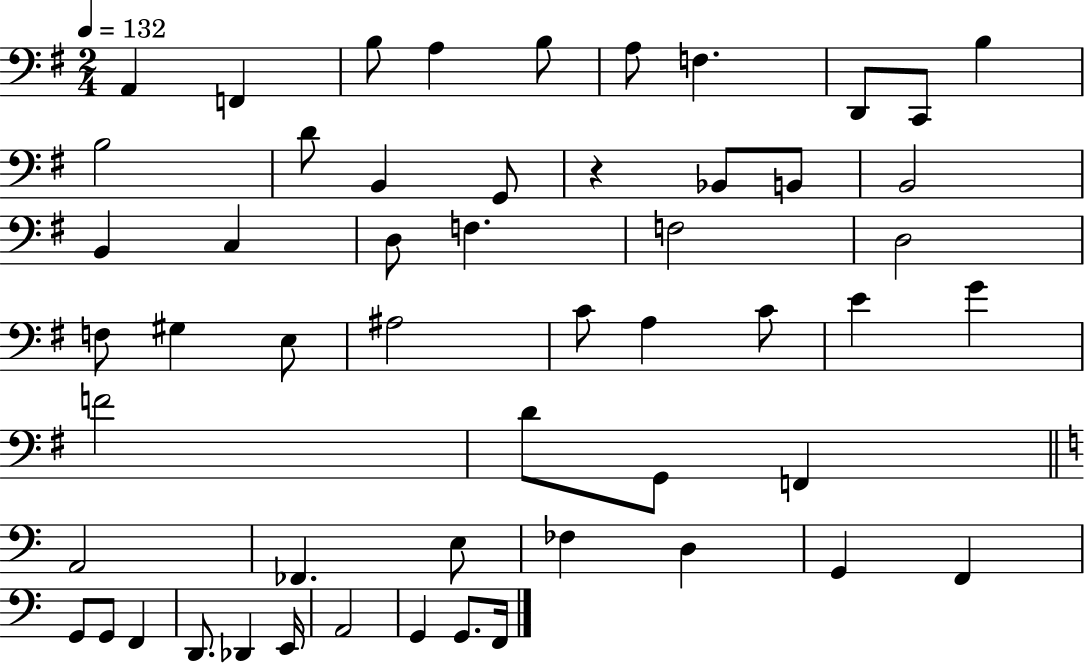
X:1
T:
M:2/4
L:1/8
Q:1/4=132
K:G clef=bass
A,,2 =F,,2 | B, A,2 B, | A, =F,3 | D,, C,, B,2 |
B,4 | D B,,2 G,, | z2 _B,, =B,, | B,,4 |
B,,2 C,2 | D, =F,3 | =F,4 | D,4 |
=F, ^G,2 E, | ^A,4 | C A,2 C | E2 G2 |
=F4 | D G,, =F,,2 ||
K:C clef=bass
A,,4 | _F,,3 E, | _F,2 D,2 | G,,2 F,,2 |
G,, G,, F,,2 | D,,3/2 _D,,2 E,,/2 | A,,4 | G,,2 G,,3/2 F,,/2 |]